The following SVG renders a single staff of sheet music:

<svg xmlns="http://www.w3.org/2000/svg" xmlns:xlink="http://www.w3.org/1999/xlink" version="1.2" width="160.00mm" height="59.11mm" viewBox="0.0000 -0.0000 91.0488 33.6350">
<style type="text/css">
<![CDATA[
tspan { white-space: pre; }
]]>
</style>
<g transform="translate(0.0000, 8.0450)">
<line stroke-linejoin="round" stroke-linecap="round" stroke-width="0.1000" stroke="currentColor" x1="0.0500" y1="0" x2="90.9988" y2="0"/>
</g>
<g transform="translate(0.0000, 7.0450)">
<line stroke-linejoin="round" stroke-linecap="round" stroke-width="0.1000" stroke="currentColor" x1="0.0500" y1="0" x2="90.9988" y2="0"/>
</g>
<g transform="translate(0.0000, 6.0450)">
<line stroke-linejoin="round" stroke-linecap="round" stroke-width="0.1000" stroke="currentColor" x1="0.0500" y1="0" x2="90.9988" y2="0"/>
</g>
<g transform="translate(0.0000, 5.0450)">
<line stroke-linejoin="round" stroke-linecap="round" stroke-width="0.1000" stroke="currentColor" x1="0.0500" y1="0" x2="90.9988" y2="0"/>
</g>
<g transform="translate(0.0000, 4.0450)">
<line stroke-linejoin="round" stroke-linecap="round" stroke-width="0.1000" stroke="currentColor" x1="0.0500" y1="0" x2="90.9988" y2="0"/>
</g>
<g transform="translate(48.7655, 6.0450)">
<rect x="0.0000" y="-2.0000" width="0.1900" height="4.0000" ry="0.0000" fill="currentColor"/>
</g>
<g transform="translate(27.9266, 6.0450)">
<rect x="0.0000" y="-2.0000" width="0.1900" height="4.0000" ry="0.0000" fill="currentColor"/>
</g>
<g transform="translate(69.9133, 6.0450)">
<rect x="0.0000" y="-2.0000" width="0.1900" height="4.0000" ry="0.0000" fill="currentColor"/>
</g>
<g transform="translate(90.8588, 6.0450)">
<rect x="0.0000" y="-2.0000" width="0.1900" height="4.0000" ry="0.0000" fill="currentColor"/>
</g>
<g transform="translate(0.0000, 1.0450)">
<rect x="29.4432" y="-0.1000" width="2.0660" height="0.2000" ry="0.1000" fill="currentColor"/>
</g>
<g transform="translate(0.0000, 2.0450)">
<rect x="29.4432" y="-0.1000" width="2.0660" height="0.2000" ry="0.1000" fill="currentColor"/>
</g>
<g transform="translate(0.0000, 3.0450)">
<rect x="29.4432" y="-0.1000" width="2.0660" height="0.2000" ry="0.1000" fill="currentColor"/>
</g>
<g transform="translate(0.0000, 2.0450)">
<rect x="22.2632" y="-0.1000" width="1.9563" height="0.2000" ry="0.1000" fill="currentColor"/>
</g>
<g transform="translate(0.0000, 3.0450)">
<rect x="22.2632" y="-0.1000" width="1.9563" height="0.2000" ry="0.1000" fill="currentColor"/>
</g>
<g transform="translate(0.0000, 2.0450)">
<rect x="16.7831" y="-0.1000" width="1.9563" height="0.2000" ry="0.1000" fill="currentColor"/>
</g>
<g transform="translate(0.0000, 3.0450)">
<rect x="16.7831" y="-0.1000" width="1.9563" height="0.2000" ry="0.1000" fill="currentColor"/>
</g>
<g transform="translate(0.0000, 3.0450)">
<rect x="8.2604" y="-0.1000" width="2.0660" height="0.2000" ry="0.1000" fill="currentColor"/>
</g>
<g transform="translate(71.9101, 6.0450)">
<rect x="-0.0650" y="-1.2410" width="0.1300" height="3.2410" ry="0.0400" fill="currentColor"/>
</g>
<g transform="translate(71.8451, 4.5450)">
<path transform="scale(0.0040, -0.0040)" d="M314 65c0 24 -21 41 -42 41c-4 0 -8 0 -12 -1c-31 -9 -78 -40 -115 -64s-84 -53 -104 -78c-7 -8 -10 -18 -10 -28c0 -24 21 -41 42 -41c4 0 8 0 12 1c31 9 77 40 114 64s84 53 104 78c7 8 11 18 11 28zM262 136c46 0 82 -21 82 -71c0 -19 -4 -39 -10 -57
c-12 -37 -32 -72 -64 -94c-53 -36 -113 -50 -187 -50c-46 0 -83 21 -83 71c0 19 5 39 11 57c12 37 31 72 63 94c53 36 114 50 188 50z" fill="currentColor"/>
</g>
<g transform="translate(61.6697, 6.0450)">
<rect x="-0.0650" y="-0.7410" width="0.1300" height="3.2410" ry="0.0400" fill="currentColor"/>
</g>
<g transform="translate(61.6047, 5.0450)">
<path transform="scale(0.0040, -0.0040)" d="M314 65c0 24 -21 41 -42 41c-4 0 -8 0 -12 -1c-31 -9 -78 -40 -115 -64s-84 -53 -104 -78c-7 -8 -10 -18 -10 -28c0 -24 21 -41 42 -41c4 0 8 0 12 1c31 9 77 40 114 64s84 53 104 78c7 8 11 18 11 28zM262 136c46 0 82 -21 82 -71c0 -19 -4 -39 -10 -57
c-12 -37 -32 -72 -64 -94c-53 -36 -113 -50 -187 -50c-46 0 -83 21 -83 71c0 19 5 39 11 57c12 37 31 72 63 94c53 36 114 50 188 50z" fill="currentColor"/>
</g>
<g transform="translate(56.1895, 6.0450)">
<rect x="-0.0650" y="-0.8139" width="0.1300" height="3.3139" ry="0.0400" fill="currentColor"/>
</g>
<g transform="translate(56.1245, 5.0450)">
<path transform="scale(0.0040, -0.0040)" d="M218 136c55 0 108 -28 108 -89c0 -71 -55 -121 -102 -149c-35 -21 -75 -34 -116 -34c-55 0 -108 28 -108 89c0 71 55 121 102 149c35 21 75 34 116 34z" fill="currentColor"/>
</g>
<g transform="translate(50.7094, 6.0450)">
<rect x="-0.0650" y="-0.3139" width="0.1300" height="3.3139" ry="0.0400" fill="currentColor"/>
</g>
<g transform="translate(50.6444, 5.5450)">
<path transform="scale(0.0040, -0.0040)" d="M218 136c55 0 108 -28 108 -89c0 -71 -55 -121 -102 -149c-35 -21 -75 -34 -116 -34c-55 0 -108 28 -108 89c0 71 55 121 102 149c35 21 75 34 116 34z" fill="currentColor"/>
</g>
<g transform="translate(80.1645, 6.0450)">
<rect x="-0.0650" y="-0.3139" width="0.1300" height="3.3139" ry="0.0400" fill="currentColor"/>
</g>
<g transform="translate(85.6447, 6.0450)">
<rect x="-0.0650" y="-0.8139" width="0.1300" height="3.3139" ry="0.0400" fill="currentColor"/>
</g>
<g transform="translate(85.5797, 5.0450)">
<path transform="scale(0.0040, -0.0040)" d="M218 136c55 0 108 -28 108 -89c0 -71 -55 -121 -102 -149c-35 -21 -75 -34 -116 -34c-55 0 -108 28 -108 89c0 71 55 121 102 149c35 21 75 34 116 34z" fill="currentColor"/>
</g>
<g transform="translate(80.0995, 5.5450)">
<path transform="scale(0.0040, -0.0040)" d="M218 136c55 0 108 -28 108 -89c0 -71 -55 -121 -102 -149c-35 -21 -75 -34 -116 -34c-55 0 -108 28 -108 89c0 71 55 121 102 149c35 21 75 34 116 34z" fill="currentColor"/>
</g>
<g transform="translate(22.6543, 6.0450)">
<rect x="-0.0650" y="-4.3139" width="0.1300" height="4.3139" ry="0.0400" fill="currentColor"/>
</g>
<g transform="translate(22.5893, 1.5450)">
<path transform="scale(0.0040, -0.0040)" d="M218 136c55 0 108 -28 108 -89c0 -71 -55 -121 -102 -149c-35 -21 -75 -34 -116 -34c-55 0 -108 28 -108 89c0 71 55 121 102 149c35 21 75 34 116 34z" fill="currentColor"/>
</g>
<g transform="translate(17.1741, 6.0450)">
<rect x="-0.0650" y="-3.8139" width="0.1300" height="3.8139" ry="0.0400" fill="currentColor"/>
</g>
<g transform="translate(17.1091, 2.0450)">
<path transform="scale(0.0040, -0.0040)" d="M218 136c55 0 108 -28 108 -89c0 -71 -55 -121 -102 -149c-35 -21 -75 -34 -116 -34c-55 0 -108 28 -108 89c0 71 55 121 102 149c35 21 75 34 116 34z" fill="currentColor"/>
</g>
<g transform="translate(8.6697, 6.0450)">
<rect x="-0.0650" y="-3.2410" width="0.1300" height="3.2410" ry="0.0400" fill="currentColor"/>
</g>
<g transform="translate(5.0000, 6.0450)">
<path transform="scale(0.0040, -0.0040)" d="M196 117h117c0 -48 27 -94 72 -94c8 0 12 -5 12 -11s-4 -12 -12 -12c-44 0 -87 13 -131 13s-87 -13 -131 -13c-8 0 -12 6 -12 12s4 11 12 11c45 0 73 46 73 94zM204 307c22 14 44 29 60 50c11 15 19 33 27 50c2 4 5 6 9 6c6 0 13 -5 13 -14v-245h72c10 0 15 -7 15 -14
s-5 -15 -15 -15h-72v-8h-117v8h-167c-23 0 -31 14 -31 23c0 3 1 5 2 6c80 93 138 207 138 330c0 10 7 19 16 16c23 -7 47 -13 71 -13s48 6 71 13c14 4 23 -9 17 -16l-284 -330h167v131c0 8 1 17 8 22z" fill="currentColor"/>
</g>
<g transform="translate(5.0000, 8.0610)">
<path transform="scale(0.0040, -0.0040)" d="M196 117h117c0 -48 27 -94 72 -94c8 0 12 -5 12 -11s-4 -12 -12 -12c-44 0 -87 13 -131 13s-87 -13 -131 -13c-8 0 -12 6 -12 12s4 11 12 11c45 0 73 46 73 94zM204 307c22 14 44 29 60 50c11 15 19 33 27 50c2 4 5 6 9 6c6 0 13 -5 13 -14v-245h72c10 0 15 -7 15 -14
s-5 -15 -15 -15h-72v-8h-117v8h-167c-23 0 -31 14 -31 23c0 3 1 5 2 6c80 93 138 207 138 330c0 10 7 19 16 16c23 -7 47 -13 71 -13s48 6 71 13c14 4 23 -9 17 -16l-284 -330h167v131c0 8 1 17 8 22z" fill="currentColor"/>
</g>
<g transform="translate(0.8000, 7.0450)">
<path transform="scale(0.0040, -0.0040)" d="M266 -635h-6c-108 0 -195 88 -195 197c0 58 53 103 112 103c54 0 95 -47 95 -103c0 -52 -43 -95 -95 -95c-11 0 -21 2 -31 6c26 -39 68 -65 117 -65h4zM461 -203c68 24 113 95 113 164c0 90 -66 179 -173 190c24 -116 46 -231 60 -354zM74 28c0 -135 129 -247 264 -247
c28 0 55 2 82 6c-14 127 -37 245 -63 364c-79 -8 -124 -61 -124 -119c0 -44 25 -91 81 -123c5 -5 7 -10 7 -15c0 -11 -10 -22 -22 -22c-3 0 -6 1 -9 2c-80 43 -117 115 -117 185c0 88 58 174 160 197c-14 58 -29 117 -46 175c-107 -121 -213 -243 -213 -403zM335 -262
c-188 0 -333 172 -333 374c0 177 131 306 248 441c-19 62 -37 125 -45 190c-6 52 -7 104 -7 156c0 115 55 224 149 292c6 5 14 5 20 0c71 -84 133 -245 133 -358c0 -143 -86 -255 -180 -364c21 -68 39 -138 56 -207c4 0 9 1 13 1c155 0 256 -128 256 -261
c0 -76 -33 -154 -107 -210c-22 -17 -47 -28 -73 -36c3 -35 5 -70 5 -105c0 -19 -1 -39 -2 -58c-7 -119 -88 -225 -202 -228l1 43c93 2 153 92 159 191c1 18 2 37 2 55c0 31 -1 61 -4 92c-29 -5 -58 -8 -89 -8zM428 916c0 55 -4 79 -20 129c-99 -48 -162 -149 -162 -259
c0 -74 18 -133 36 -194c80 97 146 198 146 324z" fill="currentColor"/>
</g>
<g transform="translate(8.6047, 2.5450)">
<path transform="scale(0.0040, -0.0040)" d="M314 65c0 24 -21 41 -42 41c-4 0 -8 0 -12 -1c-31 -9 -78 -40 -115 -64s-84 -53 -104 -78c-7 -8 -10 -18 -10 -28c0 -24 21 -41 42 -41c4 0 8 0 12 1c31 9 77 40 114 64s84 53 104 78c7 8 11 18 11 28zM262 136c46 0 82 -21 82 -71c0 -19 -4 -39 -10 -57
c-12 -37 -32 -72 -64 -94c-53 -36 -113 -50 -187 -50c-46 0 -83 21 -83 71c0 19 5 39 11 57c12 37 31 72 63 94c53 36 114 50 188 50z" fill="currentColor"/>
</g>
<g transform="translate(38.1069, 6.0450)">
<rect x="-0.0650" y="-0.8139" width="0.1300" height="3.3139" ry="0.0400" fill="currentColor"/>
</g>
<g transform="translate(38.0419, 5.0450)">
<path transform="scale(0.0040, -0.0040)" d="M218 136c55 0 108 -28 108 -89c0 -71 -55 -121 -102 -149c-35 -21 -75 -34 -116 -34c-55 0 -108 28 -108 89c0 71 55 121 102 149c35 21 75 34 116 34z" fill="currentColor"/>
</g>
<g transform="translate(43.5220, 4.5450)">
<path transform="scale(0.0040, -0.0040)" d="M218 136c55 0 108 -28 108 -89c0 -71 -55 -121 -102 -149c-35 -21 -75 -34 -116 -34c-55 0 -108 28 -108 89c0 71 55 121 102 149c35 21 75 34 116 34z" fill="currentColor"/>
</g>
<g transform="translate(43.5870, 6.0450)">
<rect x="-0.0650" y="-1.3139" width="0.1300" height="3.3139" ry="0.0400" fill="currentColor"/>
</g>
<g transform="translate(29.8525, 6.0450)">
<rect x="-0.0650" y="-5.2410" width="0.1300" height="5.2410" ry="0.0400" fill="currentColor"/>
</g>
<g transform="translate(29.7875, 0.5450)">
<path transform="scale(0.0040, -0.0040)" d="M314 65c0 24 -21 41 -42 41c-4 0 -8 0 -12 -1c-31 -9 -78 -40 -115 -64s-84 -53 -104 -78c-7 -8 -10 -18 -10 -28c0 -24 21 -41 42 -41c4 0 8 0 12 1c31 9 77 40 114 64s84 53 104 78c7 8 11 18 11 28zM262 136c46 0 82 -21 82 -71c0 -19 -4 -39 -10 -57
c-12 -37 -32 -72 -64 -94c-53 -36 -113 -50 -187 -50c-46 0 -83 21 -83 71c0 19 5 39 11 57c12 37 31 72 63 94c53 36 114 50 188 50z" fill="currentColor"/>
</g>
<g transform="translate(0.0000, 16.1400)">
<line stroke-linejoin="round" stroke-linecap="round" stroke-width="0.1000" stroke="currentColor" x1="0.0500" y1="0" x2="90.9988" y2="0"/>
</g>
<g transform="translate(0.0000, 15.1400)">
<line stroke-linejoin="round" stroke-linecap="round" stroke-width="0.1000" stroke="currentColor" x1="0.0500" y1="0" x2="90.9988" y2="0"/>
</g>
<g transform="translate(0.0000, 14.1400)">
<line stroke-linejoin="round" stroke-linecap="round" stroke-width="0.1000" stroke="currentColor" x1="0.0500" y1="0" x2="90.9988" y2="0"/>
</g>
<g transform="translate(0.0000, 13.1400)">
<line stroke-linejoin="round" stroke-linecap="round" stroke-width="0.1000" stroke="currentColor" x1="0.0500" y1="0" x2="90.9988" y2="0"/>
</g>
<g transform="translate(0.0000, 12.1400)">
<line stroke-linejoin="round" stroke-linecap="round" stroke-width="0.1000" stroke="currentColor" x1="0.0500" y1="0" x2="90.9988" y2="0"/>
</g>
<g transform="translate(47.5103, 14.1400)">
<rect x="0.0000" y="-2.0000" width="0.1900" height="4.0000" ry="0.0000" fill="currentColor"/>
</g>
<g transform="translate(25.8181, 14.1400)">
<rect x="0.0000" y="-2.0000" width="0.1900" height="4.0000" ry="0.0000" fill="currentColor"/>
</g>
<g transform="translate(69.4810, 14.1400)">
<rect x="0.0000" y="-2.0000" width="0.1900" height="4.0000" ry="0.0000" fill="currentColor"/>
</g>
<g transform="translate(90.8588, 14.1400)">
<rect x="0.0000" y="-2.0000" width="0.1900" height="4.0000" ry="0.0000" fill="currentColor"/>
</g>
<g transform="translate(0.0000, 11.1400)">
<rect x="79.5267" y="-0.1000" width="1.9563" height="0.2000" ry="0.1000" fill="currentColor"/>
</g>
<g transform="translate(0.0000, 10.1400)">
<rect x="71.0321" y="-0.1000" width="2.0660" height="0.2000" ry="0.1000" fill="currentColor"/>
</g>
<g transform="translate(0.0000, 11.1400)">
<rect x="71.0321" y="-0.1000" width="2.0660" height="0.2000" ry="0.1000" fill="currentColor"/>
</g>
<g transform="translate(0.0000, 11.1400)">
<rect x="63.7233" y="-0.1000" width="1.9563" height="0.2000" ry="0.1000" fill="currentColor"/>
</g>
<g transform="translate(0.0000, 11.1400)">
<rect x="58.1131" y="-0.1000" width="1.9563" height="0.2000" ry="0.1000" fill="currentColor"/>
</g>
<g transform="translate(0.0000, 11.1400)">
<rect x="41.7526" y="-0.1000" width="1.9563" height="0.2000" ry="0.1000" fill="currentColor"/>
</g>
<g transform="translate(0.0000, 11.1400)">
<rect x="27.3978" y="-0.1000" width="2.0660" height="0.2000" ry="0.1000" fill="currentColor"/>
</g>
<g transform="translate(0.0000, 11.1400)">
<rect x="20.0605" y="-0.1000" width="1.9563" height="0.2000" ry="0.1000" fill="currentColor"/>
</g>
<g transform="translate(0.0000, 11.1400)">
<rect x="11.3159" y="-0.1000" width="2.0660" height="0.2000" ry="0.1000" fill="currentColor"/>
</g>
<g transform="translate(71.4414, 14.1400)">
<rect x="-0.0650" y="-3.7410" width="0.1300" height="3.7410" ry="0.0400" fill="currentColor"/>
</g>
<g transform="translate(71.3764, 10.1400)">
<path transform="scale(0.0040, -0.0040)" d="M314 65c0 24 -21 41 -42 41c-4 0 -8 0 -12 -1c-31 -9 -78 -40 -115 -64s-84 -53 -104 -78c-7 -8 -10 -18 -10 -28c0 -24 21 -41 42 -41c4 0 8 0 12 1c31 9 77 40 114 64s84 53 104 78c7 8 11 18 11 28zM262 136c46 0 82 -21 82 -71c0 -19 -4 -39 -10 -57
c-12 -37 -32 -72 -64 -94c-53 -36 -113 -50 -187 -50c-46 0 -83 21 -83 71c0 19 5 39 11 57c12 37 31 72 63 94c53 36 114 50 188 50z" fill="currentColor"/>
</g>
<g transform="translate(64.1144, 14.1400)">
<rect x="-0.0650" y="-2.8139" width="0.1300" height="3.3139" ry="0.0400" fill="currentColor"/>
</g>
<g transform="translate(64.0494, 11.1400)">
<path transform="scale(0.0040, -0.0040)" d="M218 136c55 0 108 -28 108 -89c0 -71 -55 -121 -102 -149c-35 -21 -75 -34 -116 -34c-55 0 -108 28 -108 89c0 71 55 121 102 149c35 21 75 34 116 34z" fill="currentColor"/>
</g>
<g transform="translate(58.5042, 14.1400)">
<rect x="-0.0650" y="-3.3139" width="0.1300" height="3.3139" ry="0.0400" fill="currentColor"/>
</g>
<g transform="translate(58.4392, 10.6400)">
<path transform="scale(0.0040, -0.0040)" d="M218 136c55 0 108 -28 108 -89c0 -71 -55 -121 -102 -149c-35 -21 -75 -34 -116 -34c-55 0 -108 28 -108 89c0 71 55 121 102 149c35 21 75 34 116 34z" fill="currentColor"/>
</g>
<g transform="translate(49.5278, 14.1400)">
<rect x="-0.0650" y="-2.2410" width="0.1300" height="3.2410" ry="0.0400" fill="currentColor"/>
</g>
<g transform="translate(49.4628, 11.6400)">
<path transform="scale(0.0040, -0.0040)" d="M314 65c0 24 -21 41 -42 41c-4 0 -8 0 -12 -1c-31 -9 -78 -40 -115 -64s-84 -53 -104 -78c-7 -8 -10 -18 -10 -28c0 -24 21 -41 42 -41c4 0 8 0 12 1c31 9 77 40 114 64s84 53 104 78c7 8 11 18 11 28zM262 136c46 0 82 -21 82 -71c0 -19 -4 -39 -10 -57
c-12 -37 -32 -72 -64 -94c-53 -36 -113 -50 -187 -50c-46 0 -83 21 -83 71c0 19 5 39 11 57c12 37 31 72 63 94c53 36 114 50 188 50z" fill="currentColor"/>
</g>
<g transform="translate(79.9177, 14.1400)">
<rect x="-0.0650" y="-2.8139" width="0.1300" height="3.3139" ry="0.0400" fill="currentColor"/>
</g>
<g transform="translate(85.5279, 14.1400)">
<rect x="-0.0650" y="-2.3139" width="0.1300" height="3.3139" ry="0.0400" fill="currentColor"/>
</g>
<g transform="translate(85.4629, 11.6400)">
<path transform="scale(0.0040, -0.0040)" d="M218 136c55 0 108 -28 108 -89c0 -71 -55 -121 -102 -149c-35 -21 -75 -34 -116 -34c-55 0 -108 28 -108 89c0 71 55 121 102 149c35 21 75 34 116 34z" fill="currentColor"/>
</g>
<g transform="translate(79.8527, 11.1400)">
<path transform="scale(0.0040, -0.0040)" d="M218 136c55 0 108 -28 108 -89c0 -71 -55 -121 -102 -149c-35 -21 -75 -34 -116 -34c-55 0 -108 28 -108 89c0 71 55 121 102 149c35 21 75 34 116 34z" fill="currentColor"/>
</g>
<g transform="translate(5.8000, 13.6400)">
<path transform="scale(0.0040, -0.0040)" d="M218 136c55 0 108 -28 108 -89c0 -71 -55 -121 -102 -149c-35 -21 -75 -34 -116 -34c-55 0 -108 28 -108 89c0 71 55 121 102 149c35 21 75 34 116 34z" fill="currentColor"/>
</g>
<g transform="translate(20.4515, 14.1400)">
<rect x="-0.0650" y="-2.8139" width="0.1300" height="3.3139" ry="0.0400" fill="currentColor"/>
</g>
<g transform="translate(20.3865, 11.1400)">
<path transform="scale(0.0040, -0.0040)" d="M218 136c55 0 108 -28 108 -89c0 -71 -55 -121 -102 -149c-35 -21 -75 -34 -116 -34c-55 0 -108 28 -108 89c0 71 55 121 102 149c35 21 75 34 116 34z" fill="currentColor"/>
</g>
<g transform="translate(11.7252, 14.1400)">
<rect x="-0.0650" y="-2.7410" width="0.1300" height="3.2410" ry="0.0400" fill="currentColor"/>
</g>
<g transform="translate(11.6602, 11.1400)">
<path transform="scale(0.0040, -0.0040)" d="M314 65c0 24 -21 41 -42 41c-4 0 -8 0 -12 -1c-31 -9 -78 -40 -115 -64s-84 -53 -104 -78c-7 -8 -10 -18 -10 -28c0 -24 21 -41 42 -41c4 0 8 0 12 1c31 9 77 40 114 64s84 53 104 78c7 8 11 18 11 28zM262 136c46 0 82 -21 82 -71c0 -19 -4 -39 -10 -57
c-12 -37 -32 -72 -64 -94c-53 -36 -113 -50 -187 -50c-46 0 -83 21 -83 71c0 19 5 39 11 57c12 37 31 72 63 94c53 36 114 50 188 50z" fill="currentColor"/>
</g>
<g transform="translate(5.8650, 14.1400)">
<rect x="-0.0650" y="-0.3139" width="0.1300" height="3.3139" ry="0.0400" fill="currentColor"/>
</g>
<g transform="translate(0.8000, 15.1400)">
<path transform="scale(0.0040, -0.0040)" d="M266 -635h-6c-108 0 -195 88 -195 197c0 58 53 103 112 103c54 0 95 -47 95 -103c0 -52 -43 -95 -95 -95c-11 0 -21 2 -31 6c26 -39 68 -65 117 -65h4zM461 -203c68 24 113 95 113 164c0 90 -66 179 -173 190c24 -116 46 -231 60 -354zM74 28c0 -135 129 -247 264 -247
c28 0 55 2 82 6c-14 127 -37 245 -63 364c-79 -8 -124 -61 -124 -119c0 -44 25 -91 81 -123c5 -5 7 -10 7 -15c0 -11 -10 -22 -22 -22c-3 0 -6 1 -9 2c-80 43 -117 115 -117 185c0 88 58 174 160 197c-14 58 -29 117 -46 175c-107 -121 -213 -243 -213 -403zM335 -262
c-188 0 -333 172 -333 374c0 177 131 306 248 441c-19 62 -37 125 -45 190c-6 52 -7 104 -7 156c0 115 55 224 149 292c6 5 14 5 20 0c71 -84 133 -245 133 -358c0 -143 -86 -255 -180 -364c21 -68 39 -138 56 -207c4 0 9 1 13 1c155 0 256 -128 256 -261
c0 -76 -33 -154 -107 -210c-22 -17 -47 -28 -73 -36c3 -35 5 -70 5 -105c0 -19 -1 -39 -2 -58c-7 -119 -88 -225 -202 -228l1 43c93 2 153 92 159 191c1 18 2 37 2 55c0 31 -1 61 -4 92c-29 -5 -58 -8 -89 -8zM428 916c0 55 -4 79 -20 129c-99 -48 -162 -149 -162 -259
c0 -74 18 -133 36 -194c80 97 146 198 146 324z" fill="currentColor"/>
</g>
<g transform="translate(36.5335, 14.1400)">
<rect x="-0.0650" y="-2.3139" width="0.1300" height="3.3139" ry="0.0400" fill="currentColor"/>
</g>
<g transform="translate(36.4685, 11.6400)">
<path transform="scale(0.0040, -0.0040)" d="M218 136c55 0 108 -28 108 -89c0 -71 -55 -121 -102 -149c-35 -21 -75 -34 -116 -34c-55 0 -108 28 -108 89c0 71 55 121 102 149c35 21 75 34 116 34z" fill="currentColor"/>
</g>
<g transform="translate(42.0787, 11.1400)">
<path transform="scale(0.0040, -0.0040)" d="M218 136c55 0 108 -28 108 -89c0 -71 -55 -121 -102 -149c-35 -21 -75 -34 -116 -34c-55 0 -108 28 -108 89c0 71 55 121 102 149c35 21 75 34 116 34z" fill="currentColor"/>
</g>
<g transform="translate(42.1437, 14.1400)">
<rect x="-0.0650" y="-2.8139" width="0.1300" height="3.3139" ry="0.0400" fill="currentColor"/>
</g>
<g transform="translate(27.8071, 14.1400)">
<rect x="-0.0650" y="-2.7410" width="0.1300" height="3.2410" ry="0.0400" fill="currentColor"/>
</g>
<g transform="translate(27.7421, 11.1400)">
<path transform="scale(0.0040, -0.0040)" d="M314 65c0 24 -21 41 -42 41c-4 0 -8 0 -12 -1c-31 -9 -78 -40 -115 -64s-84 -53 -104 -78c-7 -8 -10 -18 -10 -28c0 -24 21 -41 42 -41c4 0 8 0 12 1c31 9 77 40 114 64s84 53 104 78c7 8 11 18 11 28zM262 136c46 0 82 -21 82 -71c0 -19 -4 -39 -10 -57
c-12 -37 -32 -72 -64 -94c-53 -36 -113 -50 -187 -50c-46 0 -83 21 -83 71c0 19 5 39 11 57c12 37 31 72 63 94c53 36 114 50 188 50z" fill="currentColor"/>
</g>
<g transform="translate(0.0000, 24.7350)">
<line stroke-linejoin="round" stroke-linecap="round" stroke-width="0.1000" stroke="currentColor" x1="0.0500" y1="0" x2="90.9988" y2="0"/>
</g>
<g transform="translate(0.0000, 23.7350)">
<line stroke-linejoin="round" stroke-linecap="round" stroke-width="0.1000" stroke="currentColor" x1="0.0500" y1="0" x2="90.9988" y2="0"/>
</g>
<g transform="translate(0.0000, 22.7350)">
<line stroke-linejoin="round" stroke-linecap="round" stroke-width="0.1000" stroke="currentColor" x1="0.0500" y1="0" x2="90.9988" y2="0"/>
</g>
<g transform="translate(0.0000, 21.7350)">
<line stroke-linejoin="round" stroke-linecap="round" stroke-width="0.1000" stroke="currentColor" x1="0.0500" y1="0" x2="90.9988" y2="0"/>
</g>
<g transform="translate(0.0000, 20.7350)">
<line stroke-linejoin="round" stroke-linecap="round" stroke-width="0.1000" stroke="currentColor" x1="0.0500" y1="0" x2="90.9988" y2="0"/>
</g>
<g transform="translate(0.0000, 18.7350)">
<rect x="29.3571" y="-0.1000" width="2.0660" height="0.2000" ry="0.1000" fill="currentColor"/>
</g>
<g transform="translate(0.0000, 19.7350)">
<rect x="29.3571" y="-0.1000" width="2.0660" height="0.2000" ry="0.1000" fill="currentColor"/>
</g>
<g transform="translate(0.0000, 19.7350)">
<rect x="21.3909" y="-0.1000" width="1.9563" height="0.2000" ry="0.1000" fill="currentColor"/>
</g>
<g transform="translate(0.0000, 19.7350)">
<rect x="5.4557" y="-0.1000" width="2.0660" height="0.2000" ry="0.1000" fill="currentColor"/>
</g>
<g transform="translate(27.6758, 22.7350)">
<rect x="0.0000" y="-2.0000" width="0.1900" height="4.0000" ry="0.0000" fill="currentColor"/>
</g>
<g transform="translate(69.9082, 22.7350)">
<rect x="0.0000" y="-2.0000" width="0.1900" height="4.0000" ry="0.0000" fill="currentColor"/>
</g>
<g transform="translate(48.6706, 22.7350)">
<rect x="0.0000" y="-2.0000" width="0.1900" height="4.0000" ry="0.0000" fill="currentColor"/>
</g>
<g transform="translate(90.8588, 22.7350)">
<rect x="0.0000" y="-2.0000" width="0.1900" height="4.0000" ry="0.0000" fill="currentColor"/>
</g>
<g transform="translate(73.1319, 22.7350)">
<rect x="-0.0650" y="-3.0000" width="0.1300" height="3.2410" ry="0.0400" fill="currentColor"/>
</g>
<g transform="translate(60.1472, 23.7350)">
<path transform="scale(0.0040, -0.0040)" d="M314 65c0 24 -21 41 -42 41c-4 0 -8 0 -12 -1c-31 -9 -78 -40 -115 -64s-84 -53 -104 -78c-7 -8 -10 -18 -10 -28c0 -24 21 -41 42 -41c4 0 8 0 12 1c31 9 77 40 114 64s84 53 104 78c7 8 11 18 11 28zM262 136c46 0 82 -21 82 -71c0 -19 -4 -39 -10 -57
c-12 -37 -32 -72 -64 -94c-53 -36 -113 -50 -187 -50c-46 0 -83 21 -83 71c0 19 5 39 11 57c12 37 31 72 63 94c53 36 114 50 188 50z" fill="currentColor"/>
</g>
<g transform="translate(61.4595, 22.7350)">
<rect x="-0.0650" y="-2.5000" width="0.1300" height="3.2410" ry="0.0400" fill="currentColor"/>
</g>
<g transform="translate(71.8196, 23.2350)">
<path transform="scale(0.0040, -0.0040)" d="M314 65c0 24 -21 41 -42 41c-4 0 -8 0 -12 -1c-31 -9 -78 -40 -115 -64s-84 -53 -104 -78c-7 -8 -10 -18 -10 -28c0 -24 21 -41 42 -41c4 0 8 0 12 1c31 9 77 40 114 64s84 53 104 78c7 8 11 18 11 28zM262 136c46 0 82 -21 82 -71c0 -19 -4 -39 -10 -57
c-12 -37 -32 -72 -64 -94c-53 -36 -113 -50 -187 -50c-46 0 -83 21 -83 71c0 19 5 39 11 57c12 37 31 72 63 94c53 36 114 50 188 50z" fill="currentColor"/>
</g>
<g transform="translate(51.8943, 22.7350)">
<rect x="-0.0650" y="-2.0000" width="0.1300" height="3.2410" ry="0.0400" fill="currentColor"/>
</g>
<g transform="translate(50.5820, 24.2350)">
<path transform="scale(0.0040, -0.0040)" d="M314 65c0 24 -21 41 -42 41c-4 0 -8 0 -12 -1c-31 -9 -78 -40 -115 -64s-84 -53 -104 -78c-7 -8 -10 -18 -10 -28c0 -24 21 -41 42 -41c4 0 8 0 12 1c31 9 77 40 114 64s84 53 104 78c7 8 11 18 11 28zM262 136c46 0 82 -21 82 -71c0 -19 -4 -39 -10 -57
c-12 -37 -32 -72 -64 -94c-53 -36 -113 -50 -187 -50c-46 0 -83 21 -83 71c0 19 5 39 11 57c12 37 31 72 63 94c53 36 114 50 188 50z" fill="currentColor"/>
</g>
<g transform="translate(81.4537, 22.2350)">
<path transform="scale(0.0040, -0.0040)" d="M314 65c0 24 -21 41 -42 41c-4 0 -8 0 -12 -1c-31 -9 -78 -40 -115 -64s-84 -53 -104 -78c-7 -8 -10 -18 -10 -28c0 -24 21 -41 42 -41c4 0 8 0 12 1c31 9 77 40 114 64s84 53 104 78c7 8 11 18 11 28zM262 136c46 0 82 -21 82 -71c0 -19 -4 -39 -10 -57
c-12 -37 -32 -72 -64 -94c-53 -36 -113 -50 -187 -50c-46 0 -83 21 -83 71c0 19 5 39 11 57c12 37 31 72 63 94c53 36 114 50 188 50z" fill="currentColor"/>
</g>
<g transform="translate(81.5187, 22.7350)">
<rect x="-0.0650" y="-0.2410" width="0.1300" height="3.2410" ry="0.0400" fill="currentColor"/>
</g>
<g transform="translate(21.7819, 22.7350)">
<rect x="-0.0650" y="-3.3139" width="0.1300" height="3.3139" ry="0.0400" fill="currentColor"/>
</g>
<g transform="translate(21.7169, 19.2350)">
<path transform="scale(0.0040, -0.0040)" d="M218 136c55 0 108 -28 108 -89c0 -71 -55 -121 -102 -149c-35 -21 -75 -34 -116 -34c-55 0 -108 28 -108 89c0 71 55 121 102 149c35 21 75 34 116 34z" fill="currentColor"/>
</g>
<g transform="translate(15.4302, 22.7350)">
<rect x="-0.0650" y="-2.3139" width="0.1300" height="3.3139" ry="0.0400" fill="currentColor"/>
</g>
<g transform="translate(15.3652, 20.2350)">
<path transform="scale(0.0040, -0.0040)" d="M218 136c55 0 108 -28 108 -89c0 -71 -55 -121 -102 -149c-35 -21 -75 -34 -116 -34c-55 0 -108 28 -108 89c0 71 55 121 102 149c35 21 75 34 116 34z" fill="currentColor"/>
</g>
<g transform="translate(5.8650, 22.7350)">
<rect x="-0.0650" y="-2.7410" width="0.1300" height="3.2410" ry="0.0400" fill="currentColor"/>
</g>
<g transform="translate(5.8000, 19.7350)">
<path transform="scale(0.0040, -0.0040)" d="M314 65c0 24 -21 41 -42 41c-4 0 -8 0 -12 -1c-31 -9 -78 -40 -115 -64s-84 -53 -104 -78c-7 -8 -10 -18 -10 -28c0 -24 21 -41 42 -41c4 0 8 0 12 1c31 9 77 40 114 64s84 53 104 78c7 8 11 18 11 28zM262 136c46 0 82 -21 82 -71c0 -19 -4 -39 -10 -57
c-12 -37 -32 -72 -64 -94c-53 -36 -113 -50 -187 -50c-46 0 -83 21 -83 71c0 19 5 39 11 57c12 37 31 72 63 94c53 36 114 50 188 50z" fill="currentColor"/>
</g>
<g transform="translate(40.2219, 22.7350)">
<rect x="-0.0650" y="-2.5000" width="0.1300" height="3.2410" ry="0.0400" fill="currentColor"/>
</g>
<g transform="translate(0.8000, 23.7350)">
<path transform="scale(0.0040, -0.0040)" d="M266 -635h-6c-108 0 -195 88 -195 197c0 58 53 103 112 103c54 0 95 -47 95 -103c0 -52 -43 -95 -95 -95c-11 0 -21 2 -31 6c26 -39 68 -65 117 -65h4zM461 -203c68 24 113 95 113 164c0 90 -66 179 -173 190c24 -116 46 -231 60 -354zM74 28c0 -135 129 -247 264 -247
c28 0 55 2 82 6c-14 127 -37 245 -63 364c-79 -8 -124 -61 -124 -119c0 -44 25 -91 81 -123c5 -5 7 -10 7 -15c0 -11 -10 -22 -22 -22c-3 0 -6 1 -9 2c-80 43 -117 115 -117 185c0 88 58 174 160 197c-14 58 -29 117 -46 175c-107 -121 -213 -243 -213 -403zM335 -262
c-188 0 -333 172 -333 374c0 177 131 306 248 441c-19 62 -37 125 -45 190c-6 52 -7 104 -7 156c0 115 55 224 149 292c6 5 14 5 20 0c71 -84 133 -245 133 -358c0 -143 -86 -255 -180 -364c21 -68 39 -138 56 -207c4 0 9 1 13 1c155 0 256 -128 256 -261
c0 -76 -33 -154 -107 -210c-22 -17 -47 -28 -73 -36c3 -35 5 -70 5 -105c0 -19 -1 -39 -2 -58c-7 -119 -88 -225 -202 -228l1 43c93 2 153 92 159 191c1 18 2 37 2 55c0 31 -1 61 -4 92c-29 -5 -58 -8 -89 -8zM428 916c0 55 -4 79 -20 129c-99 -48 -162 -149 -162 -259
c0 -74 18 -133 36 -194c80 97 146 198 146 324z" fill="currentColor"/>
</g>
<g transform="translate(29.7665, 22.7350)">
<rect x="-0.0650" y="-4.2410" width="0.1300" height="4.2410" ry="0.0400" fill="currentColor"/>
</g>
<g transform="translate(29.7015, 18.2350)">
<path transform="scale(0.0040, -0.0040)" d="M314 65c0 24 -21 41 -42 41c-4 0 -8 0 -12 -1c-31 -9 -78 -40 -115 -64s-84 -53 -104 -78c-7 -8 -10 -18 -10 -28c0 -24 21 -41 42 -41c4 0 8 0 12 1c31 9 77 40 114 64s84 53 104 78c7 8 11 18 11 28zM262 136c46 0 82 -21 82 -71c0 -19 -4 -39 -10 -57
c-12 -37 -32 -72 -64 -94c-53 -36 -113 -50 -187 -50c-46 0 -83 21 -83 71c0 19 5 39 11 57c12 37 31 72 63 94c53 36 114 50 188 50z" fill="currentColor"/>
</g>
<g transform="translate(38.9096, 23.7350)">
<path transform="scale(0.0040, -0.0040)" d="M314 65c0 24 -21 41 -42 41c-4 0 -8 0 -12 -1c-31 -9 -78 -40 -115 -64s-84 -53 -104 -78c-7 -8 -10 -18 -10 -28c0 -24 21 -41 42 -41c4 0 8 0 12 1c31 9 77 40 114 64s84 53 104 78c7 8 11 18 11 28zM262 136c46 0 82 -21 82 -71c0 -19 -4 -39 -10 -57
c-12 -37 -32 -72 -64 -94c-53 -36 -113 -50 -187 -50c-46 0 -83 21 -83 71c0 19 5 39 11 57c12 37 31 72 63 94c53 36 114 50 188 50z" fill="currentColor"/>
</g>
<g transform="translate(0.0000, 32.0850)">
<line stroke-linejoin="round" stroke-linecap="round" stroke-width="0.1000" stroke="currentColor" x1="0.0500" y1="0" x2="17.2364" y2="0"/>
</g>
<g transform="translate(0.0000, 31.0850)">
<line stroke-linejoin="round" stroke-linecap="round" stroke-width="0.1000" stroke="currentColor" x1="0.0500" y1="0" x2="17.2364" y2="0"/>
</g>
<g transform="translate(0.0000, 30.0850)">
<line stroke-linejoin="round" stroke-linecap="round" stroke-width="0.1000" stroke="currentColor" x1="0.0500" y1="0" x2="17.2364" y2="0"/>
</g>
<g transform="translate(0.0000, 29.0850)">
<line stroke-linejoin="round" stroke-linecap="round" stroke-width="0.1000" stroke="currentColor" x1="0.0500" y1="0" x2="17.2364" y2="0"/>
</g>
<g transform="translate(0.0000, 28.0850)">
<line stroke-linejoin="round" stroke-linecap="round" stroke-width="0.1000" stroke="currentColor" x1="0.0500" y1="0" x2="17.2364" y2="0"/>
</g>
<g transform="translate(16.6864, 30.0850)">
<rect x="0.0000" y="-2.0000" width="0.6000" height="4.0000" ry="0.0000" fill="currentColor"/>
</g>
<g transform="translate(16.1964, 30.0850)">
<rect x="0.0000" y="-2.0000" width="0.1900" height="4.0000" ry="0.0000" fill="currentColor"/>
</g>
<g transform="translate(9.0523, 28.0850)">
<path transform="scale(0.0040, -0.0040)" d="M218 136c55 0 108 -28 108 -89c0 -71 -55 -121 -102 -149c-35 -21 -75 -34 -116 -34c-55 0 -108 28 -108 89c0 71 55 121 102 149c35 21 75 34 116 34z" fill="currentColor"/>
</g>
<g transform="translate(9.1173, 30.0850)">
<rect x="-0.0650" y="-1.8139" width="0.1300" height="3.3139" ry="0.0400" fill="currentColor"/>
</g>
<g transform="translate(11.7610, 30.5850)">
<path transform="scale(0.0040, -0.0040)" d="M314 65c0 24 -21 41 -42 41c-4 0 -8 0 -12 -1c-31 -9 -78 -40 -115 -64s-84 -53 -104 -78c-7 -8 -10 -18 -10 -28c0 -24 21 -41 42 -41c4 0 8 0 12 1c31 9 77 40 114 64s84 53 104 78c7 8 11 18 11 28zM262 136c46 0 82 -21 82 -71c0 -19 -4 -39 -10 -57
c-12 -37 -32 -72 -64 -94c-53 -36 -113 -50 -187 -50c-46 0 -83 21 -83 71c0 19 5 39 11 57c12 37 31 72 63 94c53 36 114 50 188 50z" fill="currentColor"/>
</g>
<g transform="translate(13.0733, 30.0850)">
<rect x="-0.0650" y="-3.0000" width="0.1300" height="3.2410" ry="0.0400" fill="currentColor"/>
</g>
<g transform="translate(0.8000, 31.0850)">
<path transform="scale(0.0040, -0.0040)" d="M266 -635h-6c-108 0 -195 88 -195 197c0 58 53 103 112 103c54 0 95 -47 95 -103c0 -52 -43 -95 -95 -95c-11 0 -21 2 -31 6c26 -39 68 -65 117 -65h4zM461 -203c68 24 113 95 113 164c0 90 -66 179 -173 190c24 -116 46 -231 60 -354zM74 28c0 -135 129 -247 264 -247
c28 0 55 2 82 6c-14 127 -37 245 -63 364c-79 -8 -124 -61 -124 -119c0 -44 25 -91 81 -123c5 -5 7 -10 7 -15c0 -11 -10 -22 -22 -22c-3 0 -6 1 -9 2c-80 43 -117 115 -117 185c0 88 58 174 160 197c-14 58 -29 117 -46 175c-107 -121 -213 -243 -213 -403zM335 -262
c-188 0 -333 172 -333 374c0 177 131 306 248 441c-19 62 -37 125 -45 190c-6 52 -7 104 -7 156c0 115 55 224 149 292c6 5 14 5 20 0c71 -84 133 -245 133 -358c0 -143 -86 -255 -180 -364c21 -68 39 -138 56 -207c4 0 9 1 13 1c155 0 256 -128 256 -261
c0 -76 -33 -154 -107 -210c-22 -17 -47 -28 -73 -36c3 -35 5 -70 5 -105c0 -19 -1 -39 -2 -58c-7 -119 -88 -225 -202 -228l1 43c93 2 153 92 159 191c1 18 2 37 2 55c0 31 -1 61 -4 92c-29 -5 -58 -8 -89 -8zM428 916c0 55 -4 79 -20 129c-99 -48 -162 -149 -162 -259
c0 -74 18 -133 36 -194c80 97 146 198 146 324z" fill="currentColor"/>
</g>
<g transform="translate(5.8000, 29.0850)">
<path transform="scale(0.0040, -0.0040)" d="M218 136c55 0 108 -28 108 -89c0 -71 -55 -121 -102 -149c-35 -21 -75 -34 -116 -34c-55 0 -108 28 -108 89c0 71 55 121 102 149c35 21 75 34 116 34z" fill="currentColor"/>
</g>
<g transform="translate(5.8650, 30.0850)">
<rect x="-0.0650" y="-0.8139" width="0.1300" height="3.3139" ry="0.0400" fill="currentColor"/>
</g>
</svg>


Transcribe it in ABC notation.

X:1
T:
M:4/4
L:1/8
K:C
b4 c'2 d'2 | f'4 d2 e2 | c2 d2 d4 | e4 c2 d2 |
c2 a4 a2 | a4 g2 a2 | g4 b2 a2 | c'4 a2 g2 |
a4 g2 b2 | d'4 G4 | F4 G4 | A4 c4 |
d2 f2 A4 |]